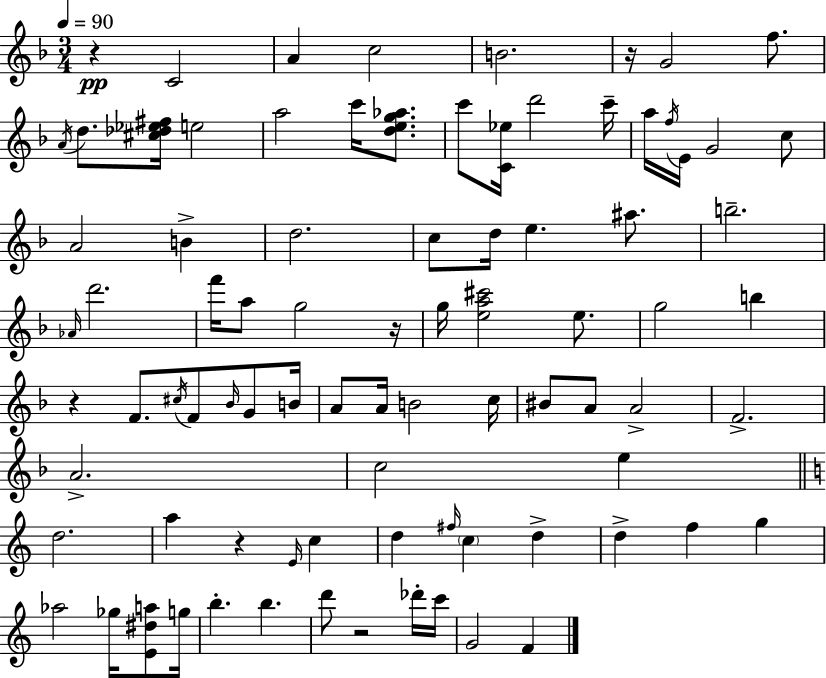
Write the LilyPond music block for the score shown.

{
  \clef treble
  \numericTimeSignature
  \time 3/4
  \key d \minor
  \tempo 4 = 90
  r4\pp c'2 | a'4 c''2 | b'2. | r16 g'2 f''8. | \break \acciaccatura { a'16 } d''8. <cis'' des'' ees'' fis''>16 e''2 | a''2 c'''16 <d'' e'' g'' aes''>8. | c'''8 <c' ees''>16 d'''2 c'''16-- | a''16 \acciaccatura { f''16 } e'16 g'2 c''8 | \break a'2 b'4-> | d''2. | c''8 d''16 e''4. ais''8. | b''2.-- | \break \grace { aes'16 } d'''2. | f'''16 a''8 g''2 r16 | g''16 <e'' a'' cis'''>2 e''8. | g''2 b''4 | \break r4 f'8. \acciaccatura { cis''16 } f'8 \grace { bes'16 } g'8 b'16 | a'8 a'16 b'2 c''16 | bis'8 a'8 a'2-> | f'2.-> | \break a'2.-> | c''2 e''4 | \bar "||" \break \key c \major d''2. | a''4 r4 \grace { e'16 } c''4 | d''4 \grace { fis''16 } \parenthesize c''4 d''4-> | d''4-> f''4 g''4 | \break aes''2 ges''16 <e' dis'' a''>8 g''16 | b''4.-. b''4. | d'''8 r2 des'''16-. c'''16 | g'2 f'4 | \break \bar "|."
}